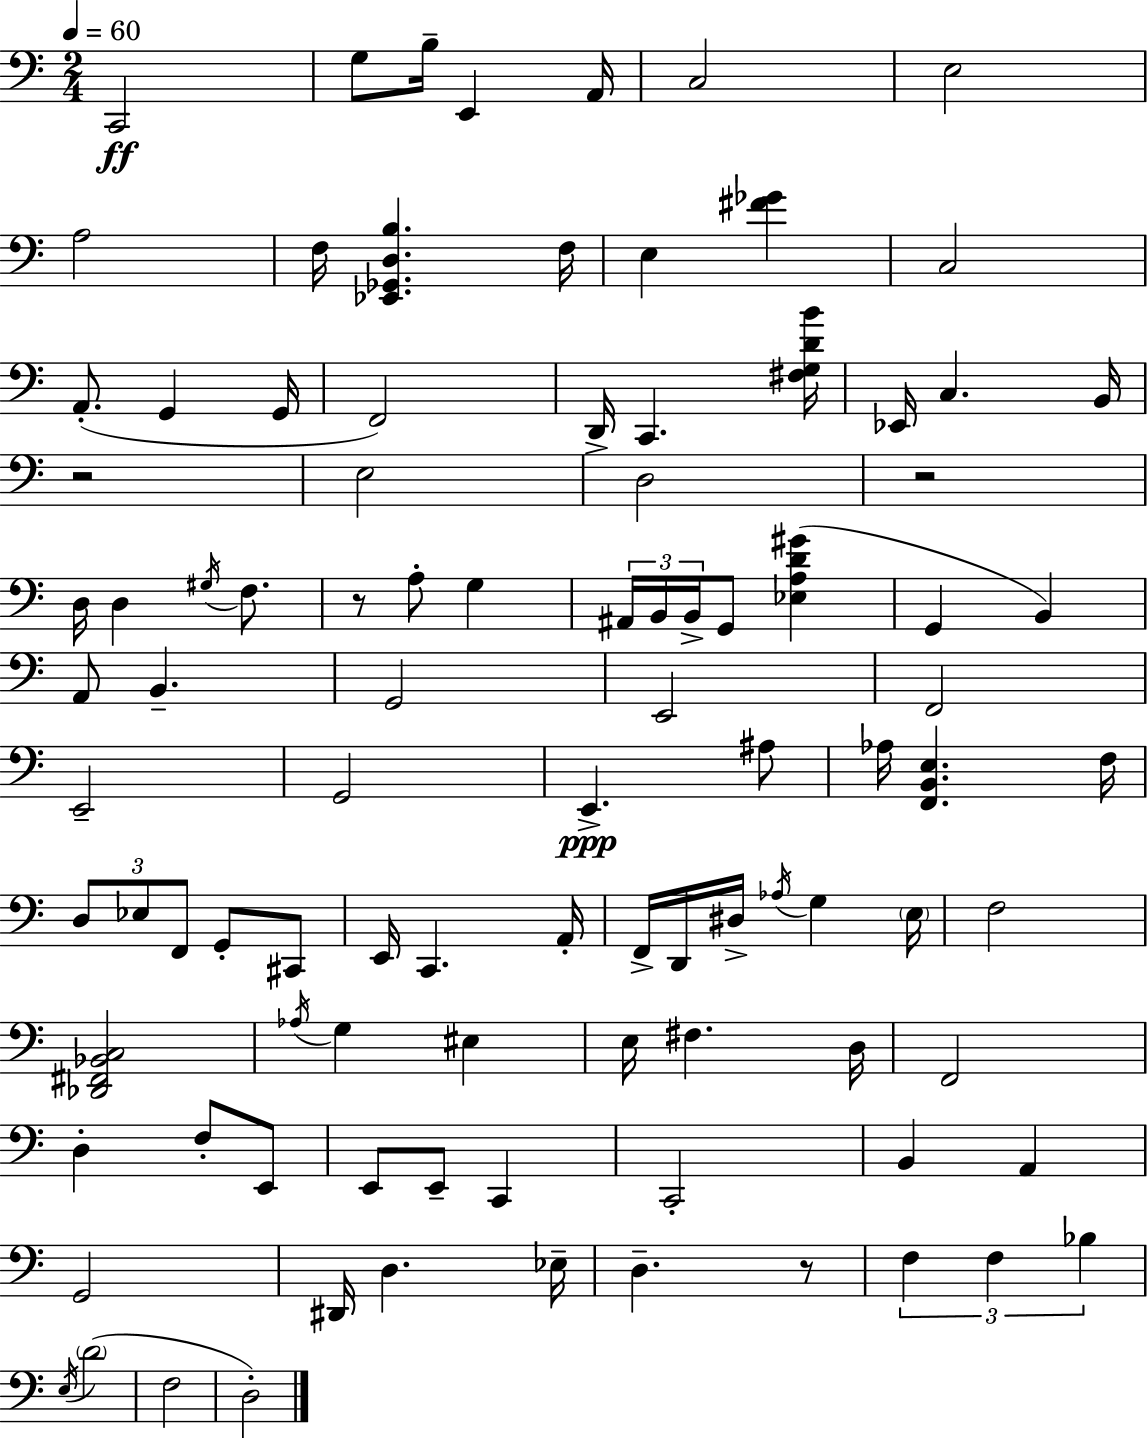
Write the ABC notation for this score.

X:1
T:
M:2/4
L:1/8
Q:1/4=60
K:C clef=bass
!ff!C,,4 | G, !tenuto!B,/2 E,,2 A,,/2 | C,4 | E,4 |
A,4 | F,/2 [_E,,_G,,D,B,]3 F,/2 | E,2 [^F_G]2 | C,4 |
(.A,,3/2 G,,2 G,,/2 | F,,4) | !accent!D,,/2 C,,3 [^F,G,DB]/2 | _E,,/2 C,3 B,,/2 |
z4 | E,4 | D,4 | z4 |
D,/2 D,2 {/^G,/2} F,3/2 | z .A, G,2 | (3^A,,/2 B,,/2 !accent!B,,/2 G,, ([_E,=A,D^G]2 | G,,2 B,,2) |
A,, !tenuto!B,,3 | G,,4 | E,,4 | F,,4 |
!tenuto!E,,4 | G,,4 | !ppp!!accent!E,,3 ^A, | _A,/2 [F,,B,,E,]3 F,/2 |
(3D, _E, F,, .G,, ^C,, | E,,/2 C,,3 .A,,/2 | !accent!F,,/2 D,,/2 !accent!^D,/2 {/_A,/2} G,2 E,/2 | F,4 |
[_D,,^F,,_B,,C,]4 | {/_A,/2} G,2 ^E,2 | E,/2 ^F,3 D,/2 | F,,4 |
.D,2 .F, E,, | E,, !tenuto!E,, C,,2 | .C,,4 | B,,2 A,,2 |
G,,4 | ^D,,/2 =D,3 !tenuto!_E,/2 | !tenuto!D,3 z | (3F,2 F,2 _B,2 |
{/E,/2} (D4 | F,4 | .D,4) |]